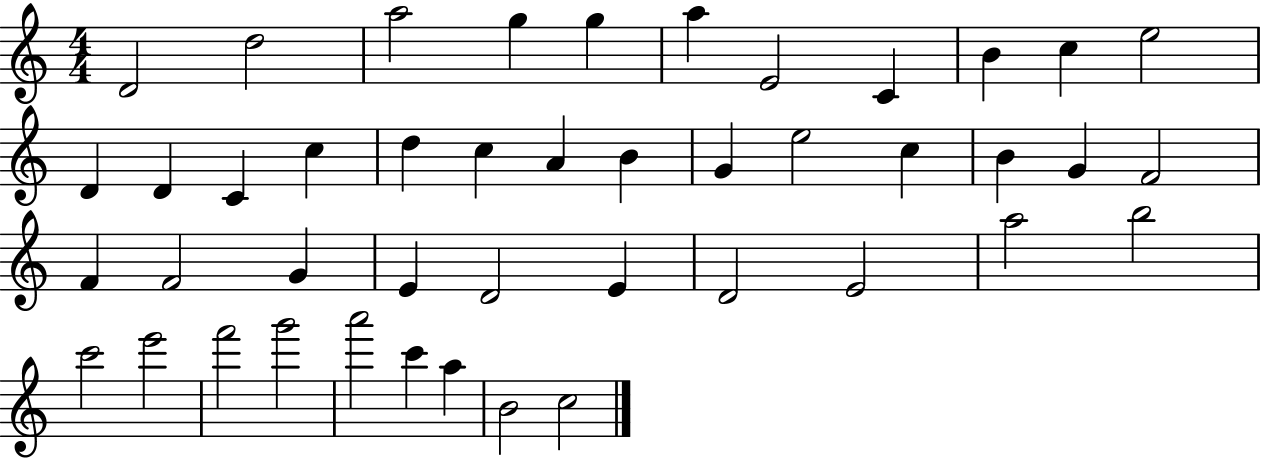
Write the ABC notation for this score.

X:1
T:
M:4/4
L:1/8
K:C
D4 d4 | a4 g2 g2 | a2 E4 C2 | B2 c2 e4 |
D2 D2 C2 c2 | d2 c2 A2 B2 | G2 e4 c2 | B2 G2 F4 |
F2 F4 G2 | E2 D4 E2 | D4 E4 | a4 b4 |
c'4 e'4 | f'4 g'4 | a'4 c'2 a2 | B4 c4 |]